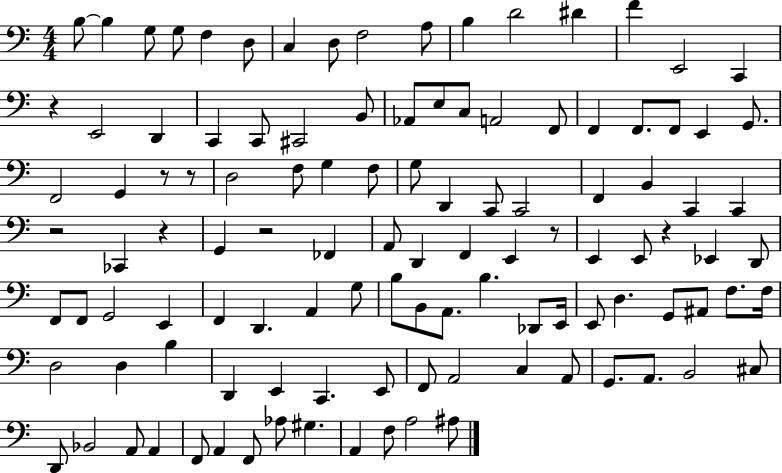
X:1
T:
M:4/4
L:1/8
K:C clef=bass
B,- B,2 G, G, F,2 D, | C,2 D, F,4 A, | B,2 D4 ^D2 | F2 E,,4 C,,2 |
z2 E,,4 D,,2 | C,,2 C,, ^C,,4 B,, | _A,, E, C, =A,,4 F,, | F,,2 F,,3/2 F,, E,,2 G,,3/2 |
F,,4 G,,2 z z | D,4 F, G,2 F, | G, D,,2 C,, C,,4 | F,,2 B,,2 C,,2 C,,2 |
z4 _C,,2 z2 | G,,2 z4 _F,,2 | A,, D,,2 F,,2 E,,2 z | E,,2 E,, z2 _E,,2 D,, |
F,, F,, G,,4 E,,2 | F,,2 D,,3 A,,2 G, | B, B,, A,,3/2 B,3 _D,, E,,/2 | E,, D,3 G,, ^A,, F,3/2 F,/2 |
D,4 D,2 B,2 | D,,2 E,,2 C,,3 E,, | F,, A,,4 C,2 A,, | G,,3/2 A,,3/2 B,,4 ^C, |
D,, _B,,4 A,, A,,2 | F,, A,,2 F,, _A, ^G,3 | A,,2 F, A,4 ^A, |]